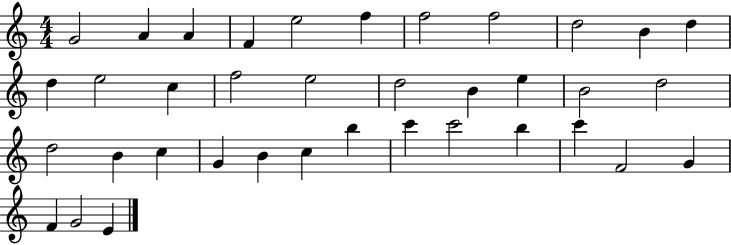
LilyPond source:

{
  \clef treble
  \numericTimeSignature
  \time 4/4
  \key c \major
  g'2 a'4 a'4 | f'4 e''2 f''4 | f''2 f''2 | d''2 b'4 d''4 | \break d''4 e''2 c''4 | f''2 e''2 | d''2 b'4 e''4 | b'2 d''2 | \break d''2 b'4 c''4 | g'4 b'4 c''4 b''4 | c'''4 c'''2 b''4 | c'''4 f'2 g'4 | \break f'4 g'2 e'4 | \bar "|."
}